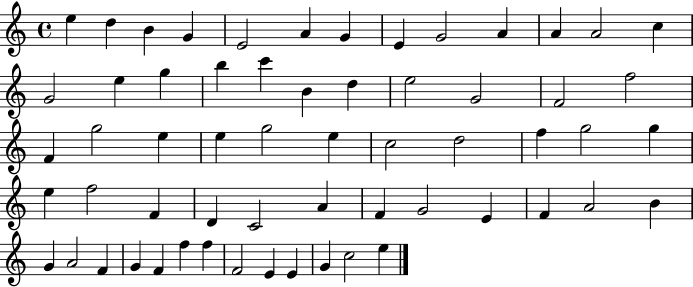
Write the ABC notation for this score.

X:1
T:
M:C
L:1/8
K:C
e2 d2 B2 G2 | E4 A2 G2 | E2 G4 A2 | A2 A4 c2 |
G4 e2 g2 | b2 c'2 B2 d2 | e4 G4 | F4 f4 |
F2 g4 e2 | e2 g4 e2 | c4 d4 | f2 g4 g2 |
e2 f4 F2 | D2 C4 A2 | F2 G4 E2 | F2 A4 B2 |
G2 A4 F2 | G2 F2 f2 f2 | F4 E2 E2 | G2 c4 e2 |]